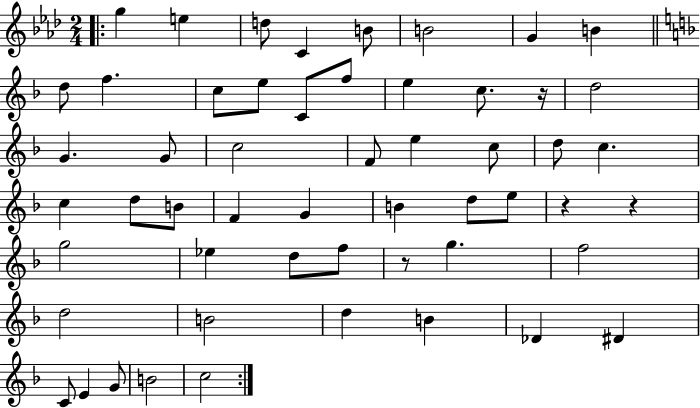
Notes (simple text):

G5/q E5/q D5/e C4/q B4/e B4/h G4/q B4/q D5/e F5/q. C5/e E5/e C4/e F5/e E5/q C5/e. R/s D5/h G4/q. G4/e C5/h F4/e E5/q C5/e D5/e C5/q. C5/q D5/e B4/e F4/q G4/q B4/q D5/e E5/e R/q R/q G5/h Eb5/q D5/e F5/e R/e G5/q. F5/h D5/h B4/h D5/q B4/q Db4/q D#4/q C4/e E4/q G4/e B4/h C5/h